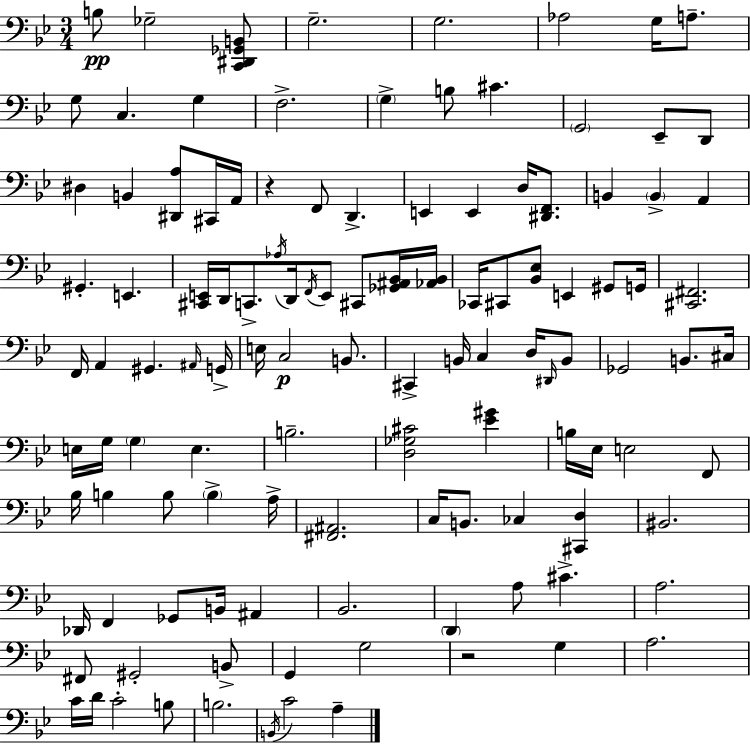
{
  \clef bass
  \numericTimeSignature
  \time 3/4
  \key bes \major
  b8\pp ges2-- <c, dis, ges, b,>8 | g2.-- | g2. | aes2 g16 a8.-- | \break g8 c4. g4 | f2.-> | \parenthesize g4-> b8 cis'4. | \parenthesize g,2 ees,8-- d,8 | \break dis4 b,4 <dis, a>8 cis,16 a,16 | r4 f,8 d,4.-> | e,4 e,4 d16 <dis, f,>8. | b,4 \parenthesize b,4-> a,4 | \break gis,4.-. e,4. | <cis, e,>16 d,16 c,8.-> \acciaccatura { aes16 } d,16 \acciaccatura { f,16 } e,8 cis,8 <ges, ais, bes,>16 <aes, bes,>16 | ces,16 cis,8 <bes, ees>8 e,4 gis,8 g,16 | <cis, fis,>2. | \break f,16 a,4 gis,4. \grace { ais,16 } g,16-> | e16 c2\p b,8. | cis,4-> b,16 c4 d16 \grace { dis,16 } b,8 | ges,2 b,8. cis16 | \break e16 g16 \parenthesize g4 e4. | b2.-- | <d ges cis'>2 <ees' gis'>4 | b16 ees16 e2 f,8 | \break bes16 b4 b8 \parenthesize b4-> a16-> | <fis, ais,>2. | c16 b,8. ces4 <cis, d>4 | bis,2. | \break des,16 f,4 ges,8 b,16 ais,4 | bes,2. | \parenthesize d,4 a8 cis'4.-> | a2. | \break fis,8 gis,2-. b,8-> | g,4 g2 | r2 g4 | a2. | \break c'16 d'16 c'2-. b8 | b2. | \acciaccatura { b,16 } c'2 a4-- | \bar "|."
}